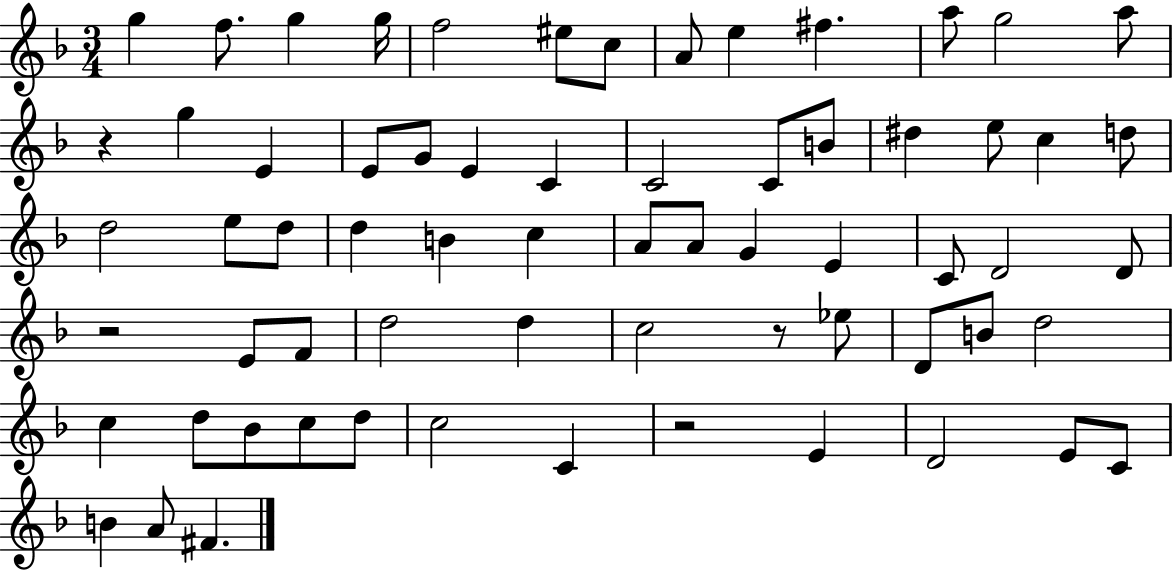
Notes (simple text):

G5/q F5/e. G5/q G5/s F5/h E#5/e C5/e A4/e E5/q F#5/q. A5/e G5/h A5/e R/q G5/q E4/q E4/e G4/e E4/q C4/q C4/h C4/e B4/e D#5/q E5/e C5/q D5/e D5/h E5/e D5/e D5/q B4/q C5/q A4/e A4/e G4/q E4/q C4/e D4/h D4/e R/h E4/e F4/e D5/h D5/q C5/h R/e Eb5/e D4/e B4/e D5/h C5/q D5/e Bb4/e C5/e D5/e C5/h C4/q R/h E4/q D4/h E4/e C4/e B4/q A4/e F#4/q.